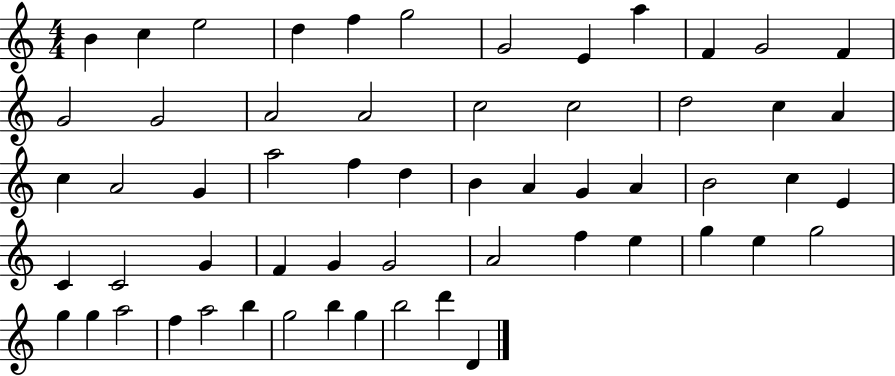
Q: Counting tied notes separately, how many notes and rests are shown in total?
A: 58